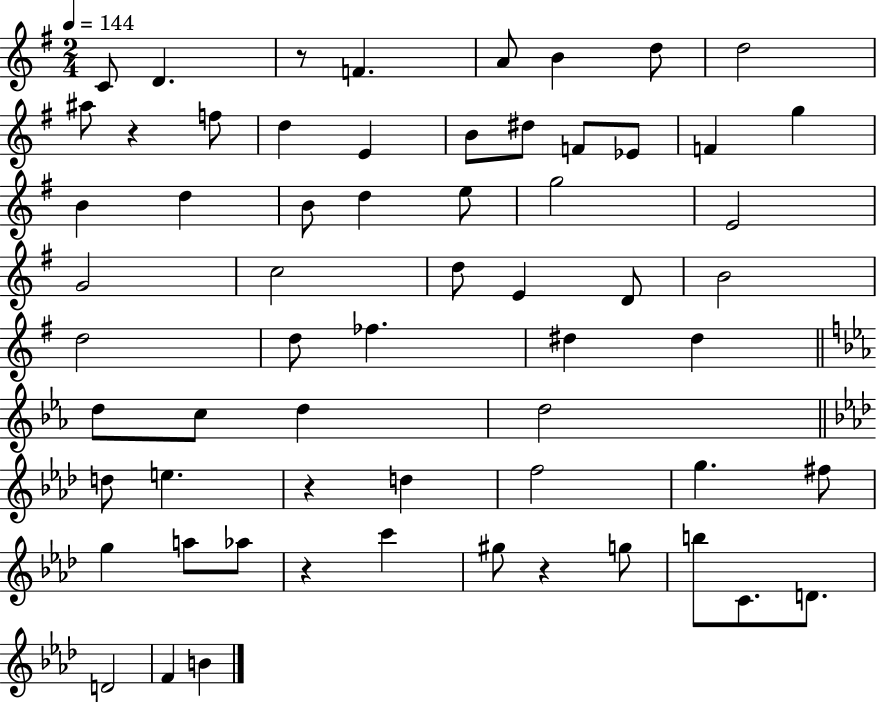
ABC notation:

X:1
T:
M:2/4
L:1/8
Q:1/4=144
K:G
C D3 | z =F3 | A B2 d | d4 |
^a z2 =f | d2 E2 | B ^d =F _E | =F2 g2 |
B2 d2 | B d2 e | g4 | E4 |
G4 | c4 | d E2 D | B4 |
d4 | d _f3 | ^d2 ^d2 ||
K:Cm
d c d2 | d4 ||
K:Ab
=d =e3 | z2 =d2 | f4 | g3 ^f |
g2 =a _a | z2 c'2 | ^g z2 =g | =b C3/2 =D3/2 |
=D4 | F2 =B2 |]